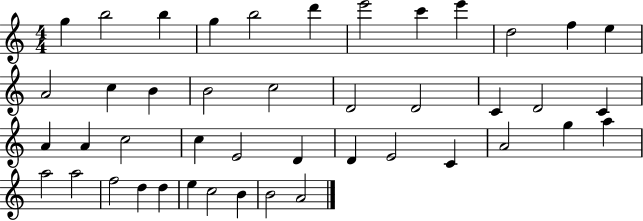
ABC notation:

X:1
T:
M:4/4
L:1/8
K:C
g2 b4 b2 | g2 b4 d'2 | e'4 c'2 e'2 | d4 f2 e2 |
A4 c2 B2 | B4 c4 | D4 D4 | C2 D4 C2 |
A2 A2 c4 | c2 E4 D2 | D2 E4 C2 | A4 g2 a2 |
a4 a4 | f4 d2 d2 | e2 c4 B2 | B4 A4 |]